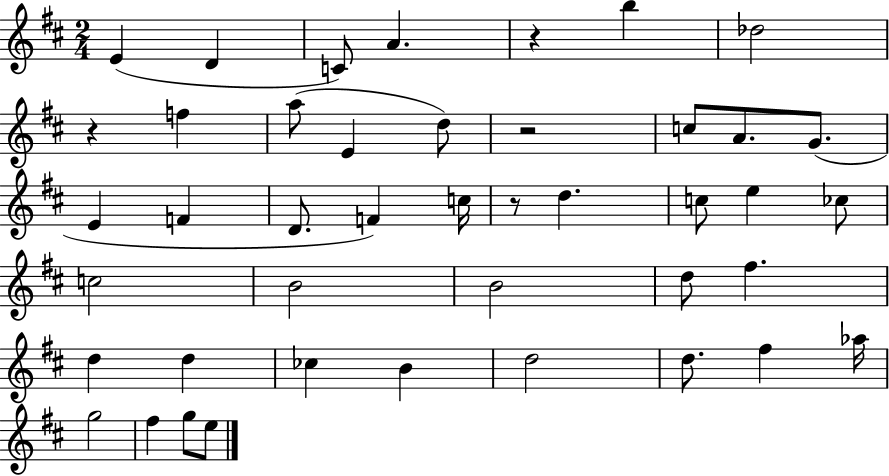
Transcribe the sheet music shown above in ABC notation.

X:1
T:
M:2/4
L:1/8
K:D
(E2 D2 | =C) A3 | z2 b2 | _d4 |
z2 =f2 | (a E2 d) | z4 | =c A3/2 (G3/2 |
E2 =F2 | D3/2 =F2) =c/2 | z d3 | =c e2 _c |
=c4 | B4 | B4 | d f3 |
d2 d2 | _c2 B2 | d4 | d3/2 f2 _a/2 |
g4 | f2 g e |]